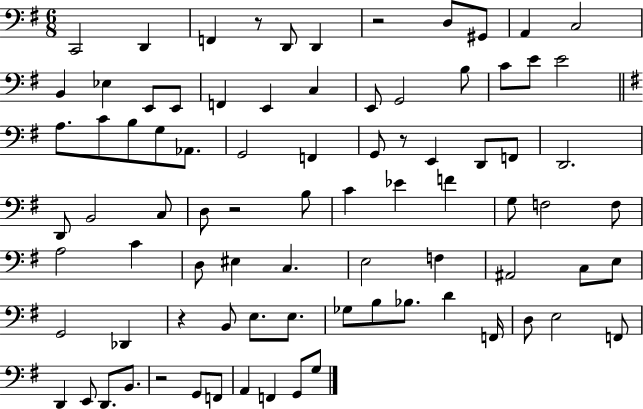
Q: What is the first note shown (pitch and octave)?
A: C2